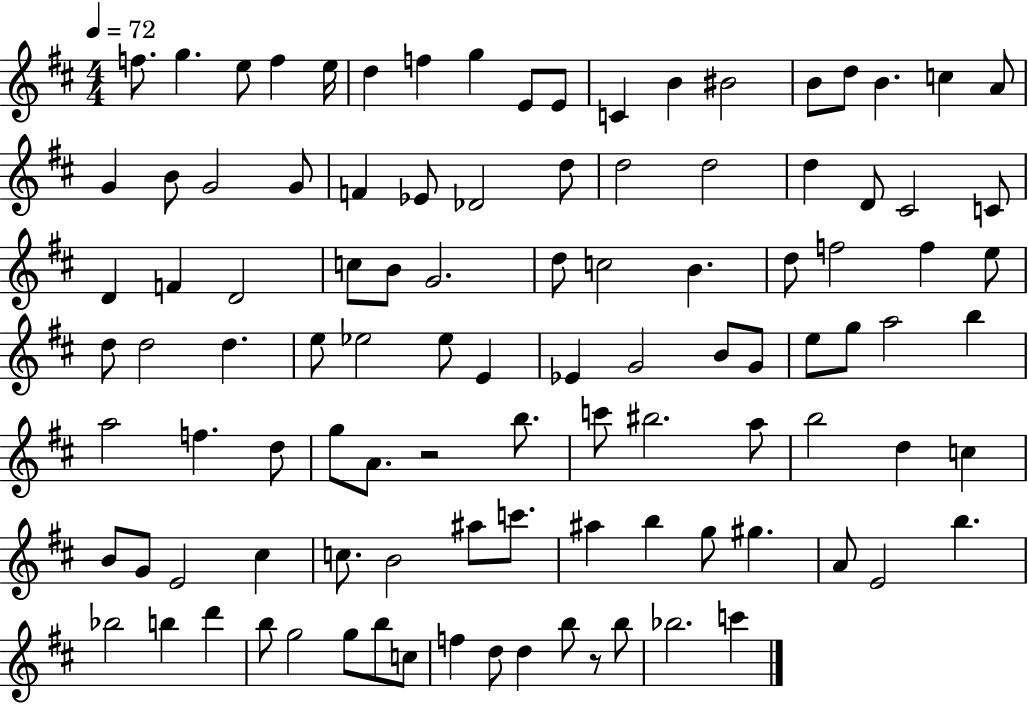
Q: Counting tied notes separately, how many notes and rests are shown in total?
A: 104